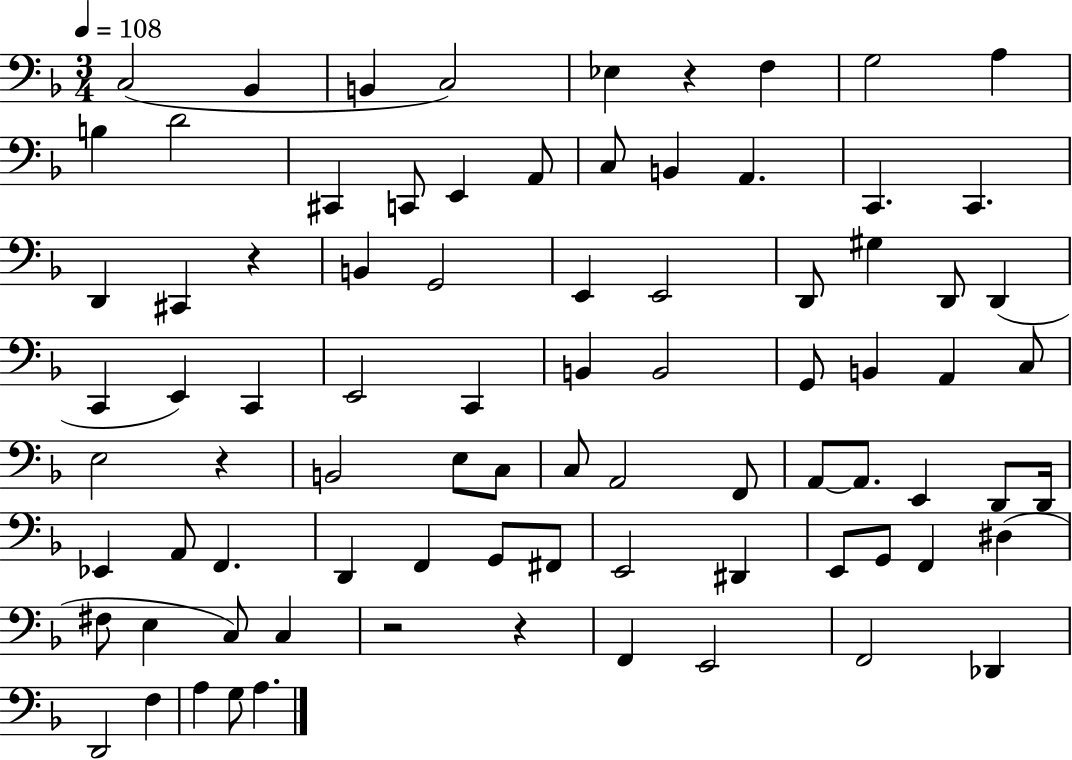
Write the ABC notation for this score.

X:1
T:
M:3/4
L:1/8
Q:1/4=108
K:F clef=bass
(C,4 B,,2 | =B,,2 C,4) | _E,2 z2 F,2 | G,4 A,2 |
=B,2 D4 | ^C,,2 =C,, E,,2 A,, | C, =B,,2 A,,3 | C,,3 C,,3 |
D,,2 ^C,,2 z2 | =B,,2 G,,4 | E,,2 E,,4 | D,, ^G,2 D,, (D,,2 |
C,,2 E,,2) C,,2 | E,,4 C,,2 | =B,,2 =B,,4 | G,, =B,,2 A,,2 C, |
E,4 z2 | =B,,4 E, C, | C, A,,4 F,, | A,,- A,,3/2 E,,2 D,, D,,/2 |
_E,,2 A,, F,,3 | D,,2 F,,2 G,, ^F,, | E,,4 ^D,,2 | E,, G,, F,,2 (^D,2 |
^F, E,2 C,) C,2 | z4 z2 | F,,2 E,,4 | F,,4 _D,,2 |
D,,4 F,2 | A,2 G, A,3 |]